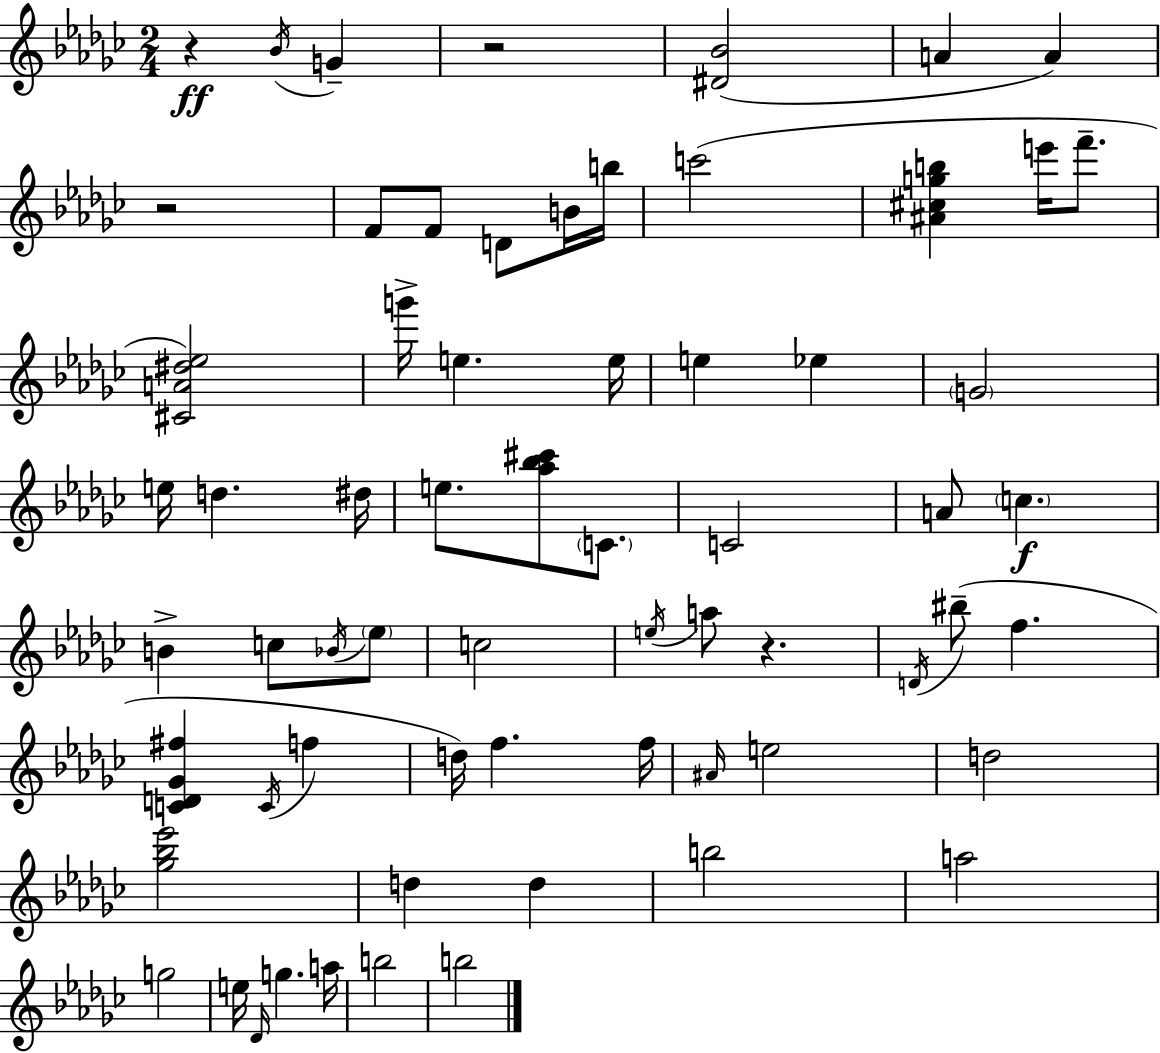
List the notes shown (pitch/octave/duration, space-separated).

R/q {Bb4/s} G4/q R/h [D#4,Bb4]/h A4/q A4/q R/h F4/e F4/e D4/e B4/s B5/s C6/h [A#4,C#5,G5,B5]/q E6/s F6/e. [C#4,A4,D#5,Eb5]/h G6/s E5/q. E5/s E5/q Eb5/q G4/h E5/s D5/q. D#5/s E5/e. [Ab5,Bb5,C#6]/e C4/e. C4/h A4/e C5/q. B4/q C5/e {Bb4/s} Eb5/e C5/h {E5/s} A5/e R/q. {D4/s} B#5/e F5/q. [C4,D4,Gb4,F#5]/q {C4/s} F5/q D5/s F5/q. F5/s {A#4/s} E5/h D5/h [Gb5,Bb5,Eb6]/h D5/q D5/q B5/h A5/h G5/h E5/s {Db4/s} G5/q. A5/s B5/h B5/h